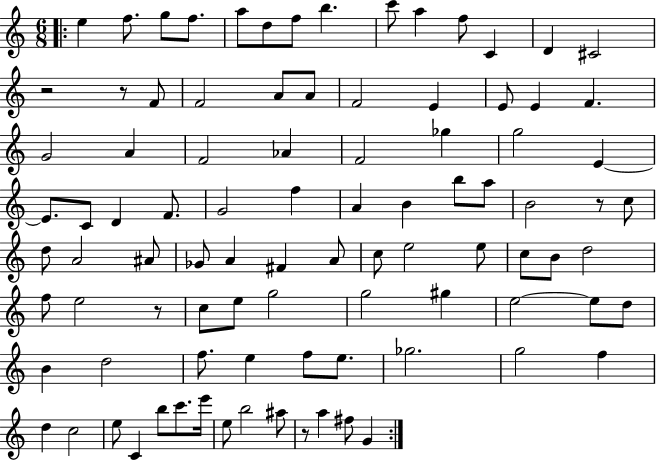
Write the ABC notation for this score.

X:1
T:
M:6/8
L:1/8
K:C
|: e2 f3/2 g f3/2 | a d f b3 | c' a2 f C2 | D2 ^C4 |
z4 z F | F4 A A | F4 E2 | E E2 F3 |
G4 A2 | F4 _A2 | F4 _g2 | g4 E2- |
E3/2 C D2 F3/2 | G4 f2 | A2 B2 b a | B4 z c |
d A4 ^A | _G A2 ^F2 A | c e4 e | c B d4 |
f e4 z | c e g4 | g4 ^g2 | e4- e d |
B2 d4 | f3/2 e2 f e3/2 | _g6 | g4 f2 |
d2 c4 | e C2 b c'3/2 e'/2 | e b4 ^a | z a2 ^f G2 :|